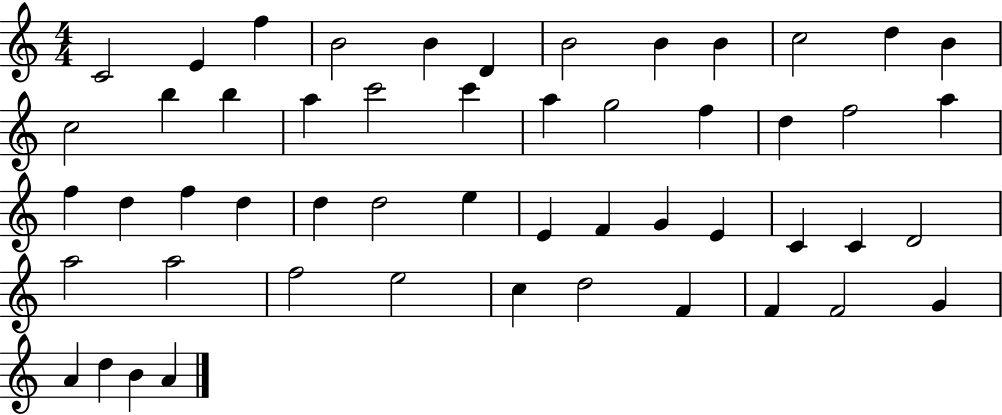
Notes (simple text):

C4/h E4/q F5/q B4/h B4/q D4/q B4/h B4/q B4/q C5/h D5/q B4/q C5/h B5/q B5/q A5/q C6/h C6/q A5/q G5/h F5/q D5/q F5/h A5/q F5/q D5/q F5/q D5/q D5/q D5/h E5/q E4/q F4/q G4/q E4/q C4/q C4/q D4/h A5/h A5/h F5/h E5/h C5/q D5/h F4/q F4/q F4/h G4/q A4/q D5/q B4/q A4/q